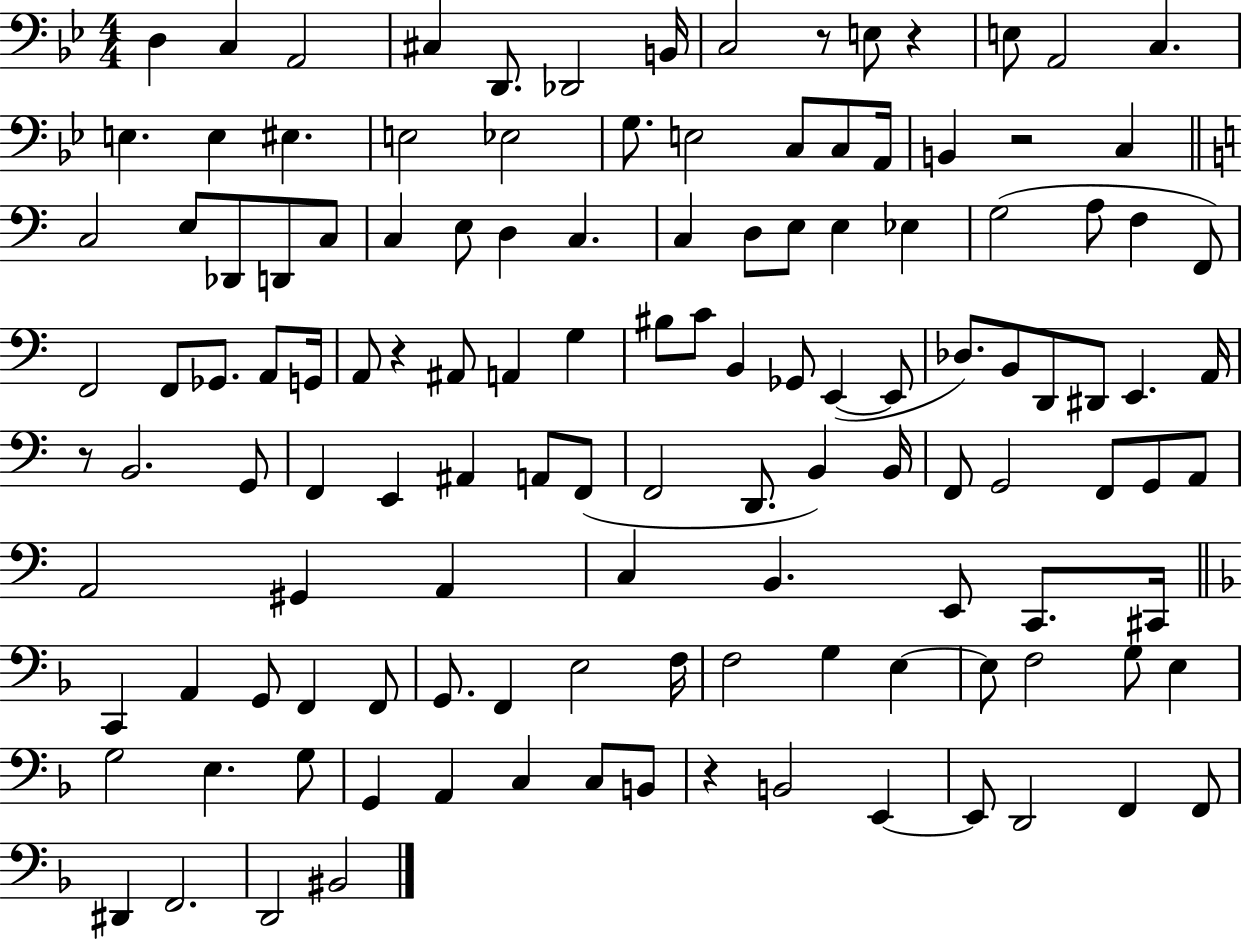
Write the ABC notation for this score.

X:1
T:
M:4/4
L:1/8
K:Bb clef=bass
D,2 C,2 A,,4 | ^C,2 D,,3/2 _D,,4 =B,,/2 | C,4 z =E, z2 | =E, A,,4 C,3 |
=E,3 =E,2 ^E,3 | =E,4 _E,4 | G,3/2 =E,4 C, C, A,,/2 | =B,,2 z4 C,2 ||
K:C clef=bass
C,4 E, _D,, =D,, C, | C,2 E, D,2 C,3 | C,2 D, E, E,2 _E,2 | (G,4 A, F,2 F,,) |
F,,4 F,, _G,,3/2 A,, =G,,/2 | A,, z2 ^A,, =A,,2 G,2 | ^B, C =B,,2 _G,, (E,,2- E,, | _D,3/2) B,, =D,, ^D,, E,,3 A,,/2 |
z B,,6 G,, | F,,2 E,,2 ^A,,2 =A,, (F,, | F,,4 D,,3/2 B,,2) B,,/2 | F,, G,,4 F,, G,, A,, |
A,,4 ^G,,2 A,,2 | C,2 B,,3 E,, C,,3/2 ^C,,/2 ||
K:F clef=bass
C,,2 A,,2 G,, F,,2 F,, | G,,3/2 F,,2 E,4 F,/2 | F,4 G,2 E,2- | E, F,4 G, E,2 |
G,4 E,3 G, | G,,2 A,,2 C,2 C, =B,, | z2 =B,,4 E,,2- | E,, D,,4 F,,2 F,, |
^D,,2 F,,6 | D,,4 ^B,,4 |]